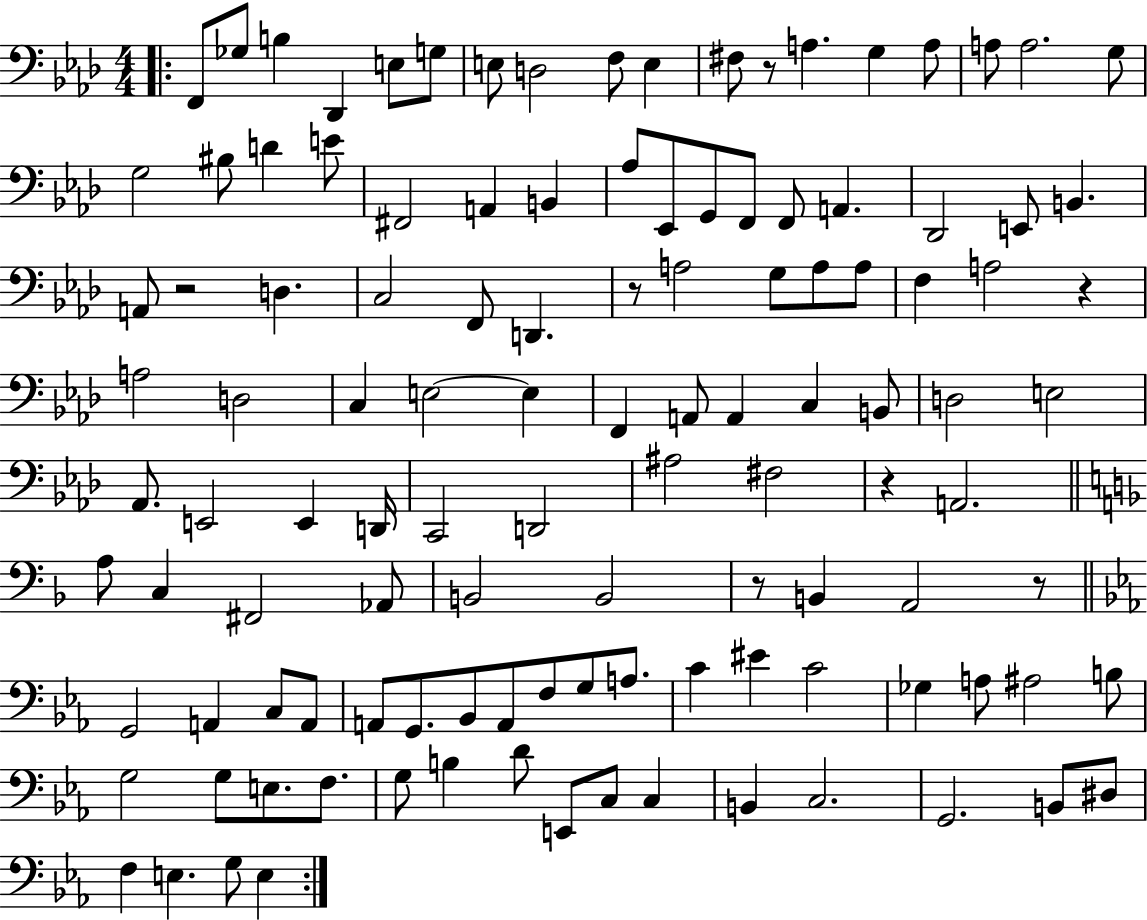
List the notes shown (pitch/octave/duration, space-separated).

F2/e Gb3/e B3/q Db2/q E3/e G3/e E3/e D3/h F3/e E3/q F#3/e R/e A3/q. G3/q A3/e A3/e A3/h. G3/e G3/h B#3/e D4/q E4/e F#2/h A2/q B2/q Ab3/e Eb2/e G2/e F2/e F2/e A2/q. Db2/h E2/e B2/q. A2/e R/h D3/q. C3/h F2/e D2/q. R/e A3/h G3/e A3/e A3/e F3/q A3/h R/q A3/h D3/h C3/q E3/h E3/q F2/q A2/e A2/q C3/q B2/e D3/h E3/h Ab2/e. E2/h E2/q D2/s C2/h D2/h A#3/h F#3/h R/q A2/h. A3/e C3/q F#2/h Ab2/e B2/h B2/h R/e B2/q A2/h R/e G2/h A2/q C3/e A2/e A2/e G2/e. Bb2/e A2/e F3/e G3/e A3/e. C4/q E#4/q C4/h Gb3/q A3/e A#3/h B3/e G3/h G3/e E3/e. F3/e. G3/e B3/q D4/e E2/e C3/e C3/q B2/q C3/h. G2/h. B2/e D#3/e F3/q E3/q. G3/e E3/q